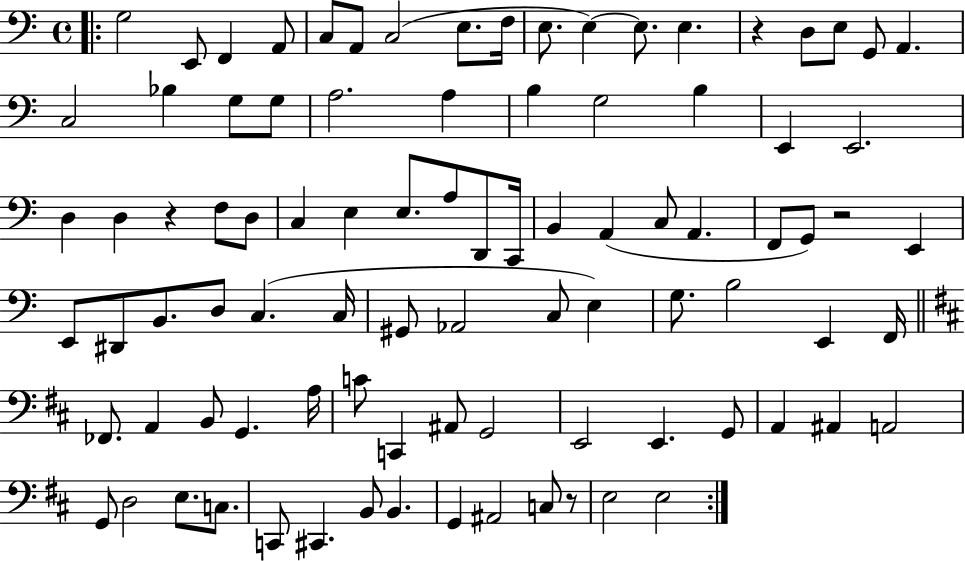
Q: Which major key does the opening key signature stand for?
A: C major